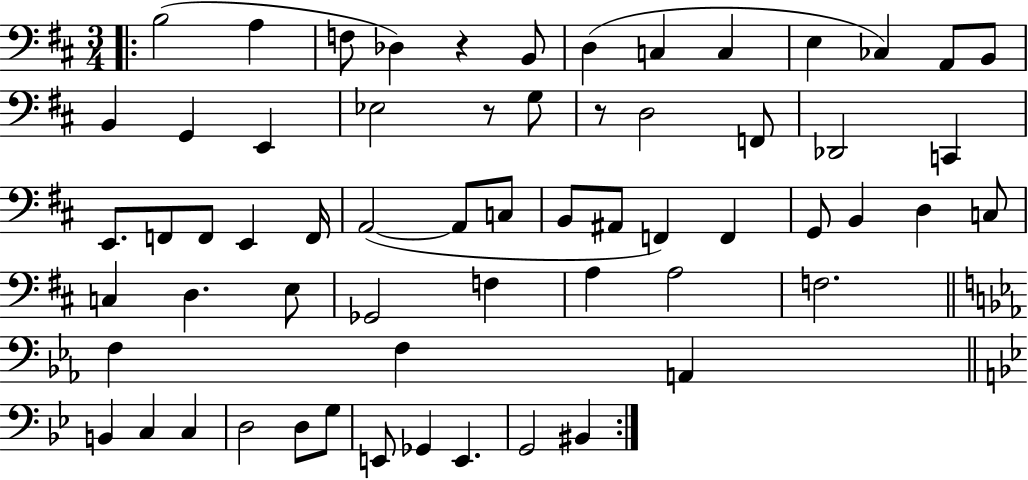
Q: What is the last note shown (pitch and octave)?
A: B#2